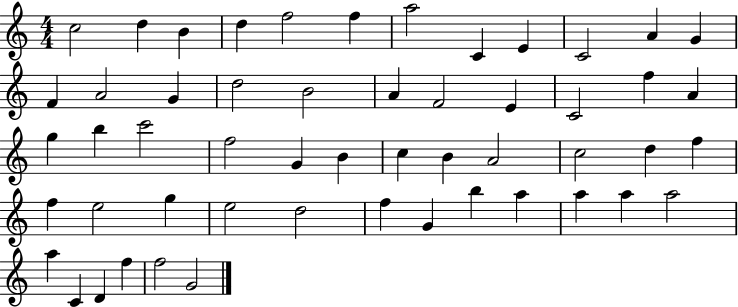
C5/h D5/q B4/q D5/q F5/h F5/q A5/h C4/q E4/q C4/h A4/q G4/q F4/q A4/h G4/q D5/h B4/h A4/q F4/h E4/q C4/h F5/q A4/q G5/q B5/q C6/h F5/h G4/q B4/q C5/q B4/q A4/h C5/h D5/q F5/q F5/q E5/h G5/q E5/h D5/h F5/q G4/q B5/q A5/q A5/q A5/q A5/h A5/q C4/q D4/q F5/q F5/h G4/h